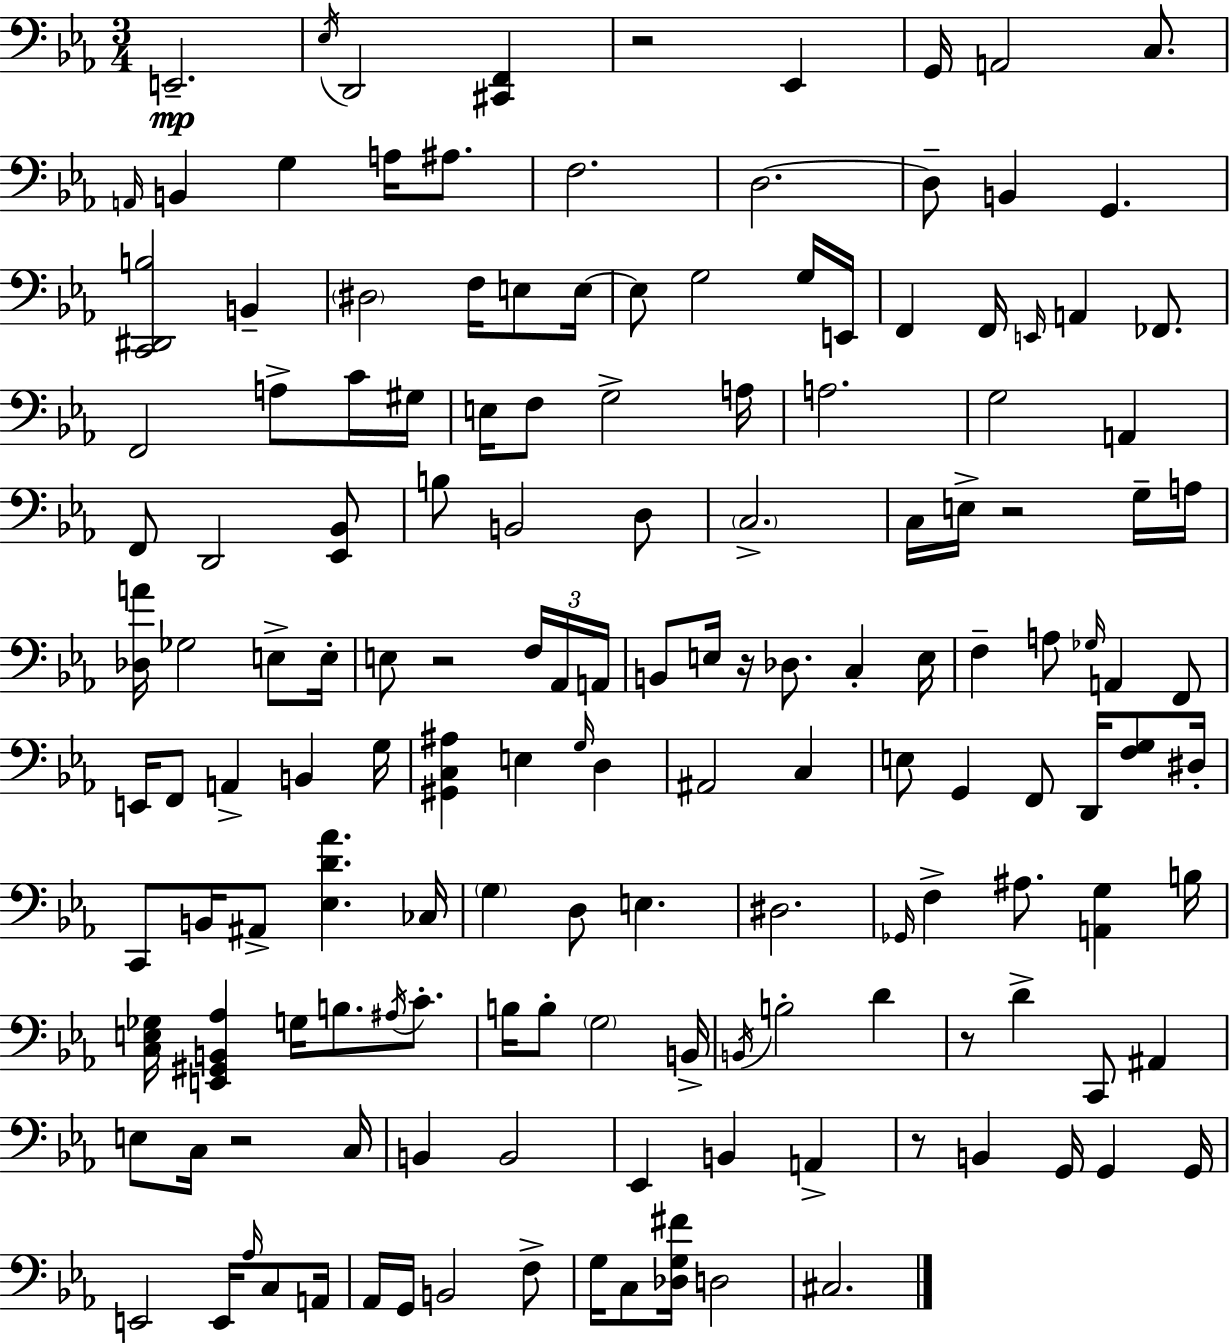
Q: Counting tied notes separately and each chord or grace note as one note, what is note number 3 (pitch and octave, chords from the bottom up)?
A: D2